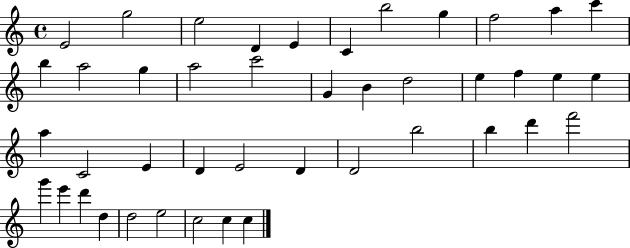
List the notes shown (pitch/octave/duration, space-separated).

E4/h G5/h E5/h D4/q E4/q C4/q B5/h G5/q F5/h A5/q C6/q B5/q A5/h G5/q A5/h C6/h G4/q B4/q D5/h E5/q F5/q E5/q E5/q A5/q C4/h E4/q D4/q E4/h D4/q D4/h B5/h B5/q D6/q F6/h G6/q E6/q D6/q D5/q D5/h E5/h C5/h C5/q C5/q